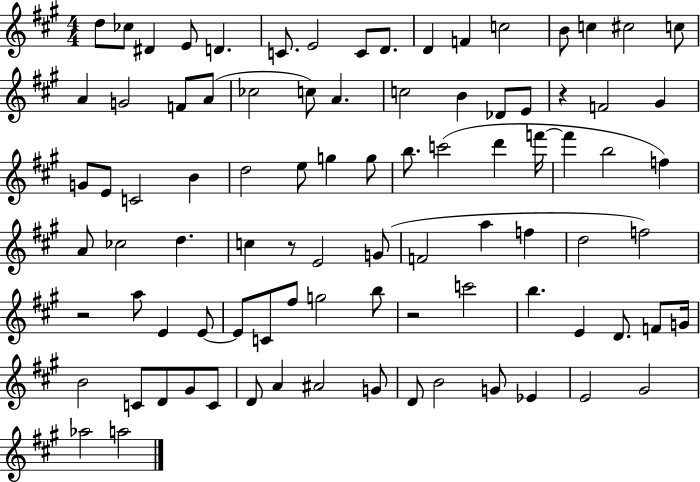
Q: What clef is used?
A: treble